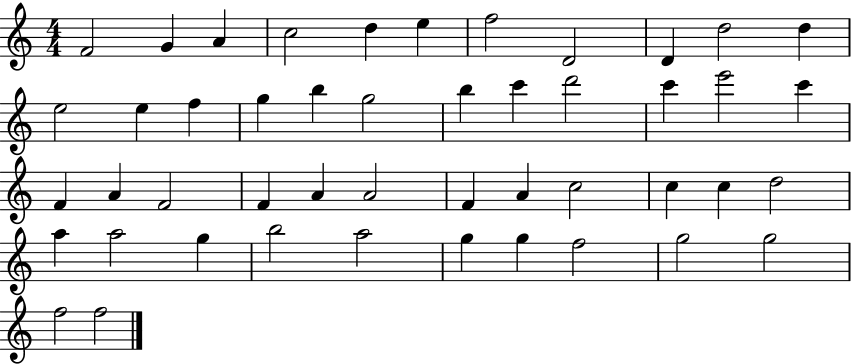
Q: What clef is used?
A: treble